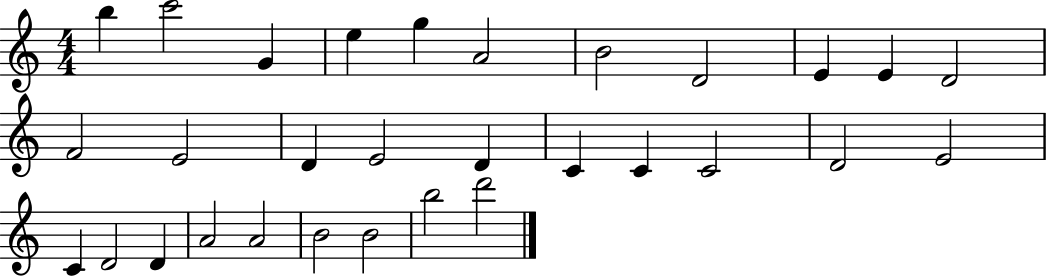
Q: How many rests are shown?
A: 0